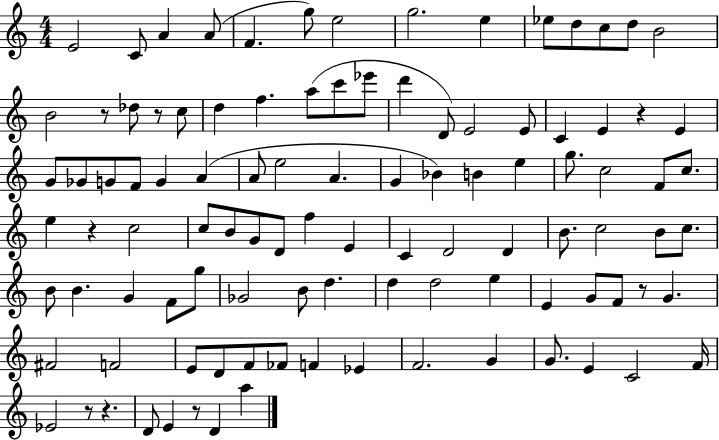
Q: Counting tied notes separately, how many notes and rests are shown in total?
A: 103